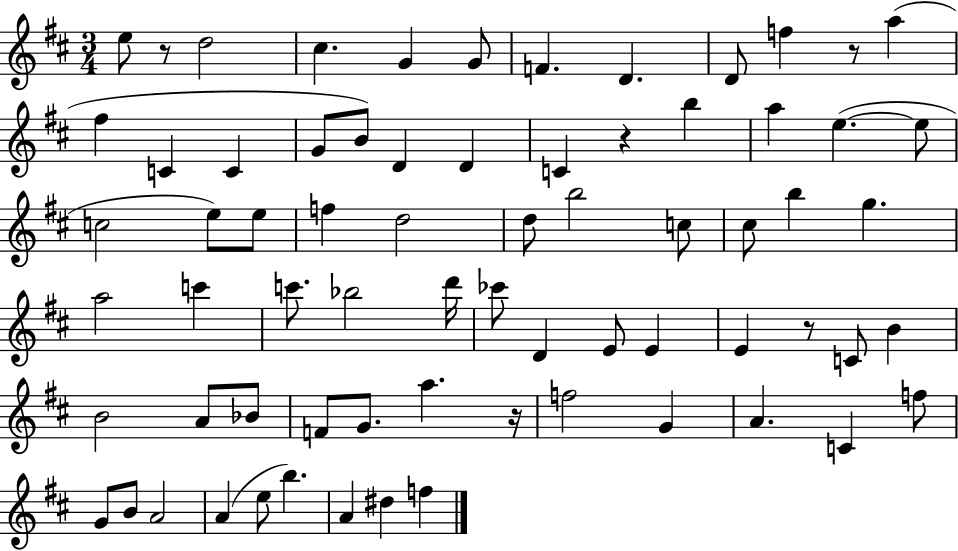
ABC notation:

X:1
T:
M:3/4
L:1/8
K:D
e z d4 | c3 G2 G | =F3 D3 | D =f2 z (a2 |
f2 =C2 =C2 | G B) D2 D2 | =C2 z2 b2 | a2 (e3- e |
=c4 e) e | =f2 d4 | d b4 =c | c b2 g3 |
a4 =c'2 | =c'3/2 _b4 d'/2 | _c' D2 E E2 | E2 z =C B2 |
B4 A _B | =F G3/2 a3 z/2 | =f4 G2 | A3 =C2 =f |
G B A4 | (A2 e b3) | A2 ^d2 =f2 |]